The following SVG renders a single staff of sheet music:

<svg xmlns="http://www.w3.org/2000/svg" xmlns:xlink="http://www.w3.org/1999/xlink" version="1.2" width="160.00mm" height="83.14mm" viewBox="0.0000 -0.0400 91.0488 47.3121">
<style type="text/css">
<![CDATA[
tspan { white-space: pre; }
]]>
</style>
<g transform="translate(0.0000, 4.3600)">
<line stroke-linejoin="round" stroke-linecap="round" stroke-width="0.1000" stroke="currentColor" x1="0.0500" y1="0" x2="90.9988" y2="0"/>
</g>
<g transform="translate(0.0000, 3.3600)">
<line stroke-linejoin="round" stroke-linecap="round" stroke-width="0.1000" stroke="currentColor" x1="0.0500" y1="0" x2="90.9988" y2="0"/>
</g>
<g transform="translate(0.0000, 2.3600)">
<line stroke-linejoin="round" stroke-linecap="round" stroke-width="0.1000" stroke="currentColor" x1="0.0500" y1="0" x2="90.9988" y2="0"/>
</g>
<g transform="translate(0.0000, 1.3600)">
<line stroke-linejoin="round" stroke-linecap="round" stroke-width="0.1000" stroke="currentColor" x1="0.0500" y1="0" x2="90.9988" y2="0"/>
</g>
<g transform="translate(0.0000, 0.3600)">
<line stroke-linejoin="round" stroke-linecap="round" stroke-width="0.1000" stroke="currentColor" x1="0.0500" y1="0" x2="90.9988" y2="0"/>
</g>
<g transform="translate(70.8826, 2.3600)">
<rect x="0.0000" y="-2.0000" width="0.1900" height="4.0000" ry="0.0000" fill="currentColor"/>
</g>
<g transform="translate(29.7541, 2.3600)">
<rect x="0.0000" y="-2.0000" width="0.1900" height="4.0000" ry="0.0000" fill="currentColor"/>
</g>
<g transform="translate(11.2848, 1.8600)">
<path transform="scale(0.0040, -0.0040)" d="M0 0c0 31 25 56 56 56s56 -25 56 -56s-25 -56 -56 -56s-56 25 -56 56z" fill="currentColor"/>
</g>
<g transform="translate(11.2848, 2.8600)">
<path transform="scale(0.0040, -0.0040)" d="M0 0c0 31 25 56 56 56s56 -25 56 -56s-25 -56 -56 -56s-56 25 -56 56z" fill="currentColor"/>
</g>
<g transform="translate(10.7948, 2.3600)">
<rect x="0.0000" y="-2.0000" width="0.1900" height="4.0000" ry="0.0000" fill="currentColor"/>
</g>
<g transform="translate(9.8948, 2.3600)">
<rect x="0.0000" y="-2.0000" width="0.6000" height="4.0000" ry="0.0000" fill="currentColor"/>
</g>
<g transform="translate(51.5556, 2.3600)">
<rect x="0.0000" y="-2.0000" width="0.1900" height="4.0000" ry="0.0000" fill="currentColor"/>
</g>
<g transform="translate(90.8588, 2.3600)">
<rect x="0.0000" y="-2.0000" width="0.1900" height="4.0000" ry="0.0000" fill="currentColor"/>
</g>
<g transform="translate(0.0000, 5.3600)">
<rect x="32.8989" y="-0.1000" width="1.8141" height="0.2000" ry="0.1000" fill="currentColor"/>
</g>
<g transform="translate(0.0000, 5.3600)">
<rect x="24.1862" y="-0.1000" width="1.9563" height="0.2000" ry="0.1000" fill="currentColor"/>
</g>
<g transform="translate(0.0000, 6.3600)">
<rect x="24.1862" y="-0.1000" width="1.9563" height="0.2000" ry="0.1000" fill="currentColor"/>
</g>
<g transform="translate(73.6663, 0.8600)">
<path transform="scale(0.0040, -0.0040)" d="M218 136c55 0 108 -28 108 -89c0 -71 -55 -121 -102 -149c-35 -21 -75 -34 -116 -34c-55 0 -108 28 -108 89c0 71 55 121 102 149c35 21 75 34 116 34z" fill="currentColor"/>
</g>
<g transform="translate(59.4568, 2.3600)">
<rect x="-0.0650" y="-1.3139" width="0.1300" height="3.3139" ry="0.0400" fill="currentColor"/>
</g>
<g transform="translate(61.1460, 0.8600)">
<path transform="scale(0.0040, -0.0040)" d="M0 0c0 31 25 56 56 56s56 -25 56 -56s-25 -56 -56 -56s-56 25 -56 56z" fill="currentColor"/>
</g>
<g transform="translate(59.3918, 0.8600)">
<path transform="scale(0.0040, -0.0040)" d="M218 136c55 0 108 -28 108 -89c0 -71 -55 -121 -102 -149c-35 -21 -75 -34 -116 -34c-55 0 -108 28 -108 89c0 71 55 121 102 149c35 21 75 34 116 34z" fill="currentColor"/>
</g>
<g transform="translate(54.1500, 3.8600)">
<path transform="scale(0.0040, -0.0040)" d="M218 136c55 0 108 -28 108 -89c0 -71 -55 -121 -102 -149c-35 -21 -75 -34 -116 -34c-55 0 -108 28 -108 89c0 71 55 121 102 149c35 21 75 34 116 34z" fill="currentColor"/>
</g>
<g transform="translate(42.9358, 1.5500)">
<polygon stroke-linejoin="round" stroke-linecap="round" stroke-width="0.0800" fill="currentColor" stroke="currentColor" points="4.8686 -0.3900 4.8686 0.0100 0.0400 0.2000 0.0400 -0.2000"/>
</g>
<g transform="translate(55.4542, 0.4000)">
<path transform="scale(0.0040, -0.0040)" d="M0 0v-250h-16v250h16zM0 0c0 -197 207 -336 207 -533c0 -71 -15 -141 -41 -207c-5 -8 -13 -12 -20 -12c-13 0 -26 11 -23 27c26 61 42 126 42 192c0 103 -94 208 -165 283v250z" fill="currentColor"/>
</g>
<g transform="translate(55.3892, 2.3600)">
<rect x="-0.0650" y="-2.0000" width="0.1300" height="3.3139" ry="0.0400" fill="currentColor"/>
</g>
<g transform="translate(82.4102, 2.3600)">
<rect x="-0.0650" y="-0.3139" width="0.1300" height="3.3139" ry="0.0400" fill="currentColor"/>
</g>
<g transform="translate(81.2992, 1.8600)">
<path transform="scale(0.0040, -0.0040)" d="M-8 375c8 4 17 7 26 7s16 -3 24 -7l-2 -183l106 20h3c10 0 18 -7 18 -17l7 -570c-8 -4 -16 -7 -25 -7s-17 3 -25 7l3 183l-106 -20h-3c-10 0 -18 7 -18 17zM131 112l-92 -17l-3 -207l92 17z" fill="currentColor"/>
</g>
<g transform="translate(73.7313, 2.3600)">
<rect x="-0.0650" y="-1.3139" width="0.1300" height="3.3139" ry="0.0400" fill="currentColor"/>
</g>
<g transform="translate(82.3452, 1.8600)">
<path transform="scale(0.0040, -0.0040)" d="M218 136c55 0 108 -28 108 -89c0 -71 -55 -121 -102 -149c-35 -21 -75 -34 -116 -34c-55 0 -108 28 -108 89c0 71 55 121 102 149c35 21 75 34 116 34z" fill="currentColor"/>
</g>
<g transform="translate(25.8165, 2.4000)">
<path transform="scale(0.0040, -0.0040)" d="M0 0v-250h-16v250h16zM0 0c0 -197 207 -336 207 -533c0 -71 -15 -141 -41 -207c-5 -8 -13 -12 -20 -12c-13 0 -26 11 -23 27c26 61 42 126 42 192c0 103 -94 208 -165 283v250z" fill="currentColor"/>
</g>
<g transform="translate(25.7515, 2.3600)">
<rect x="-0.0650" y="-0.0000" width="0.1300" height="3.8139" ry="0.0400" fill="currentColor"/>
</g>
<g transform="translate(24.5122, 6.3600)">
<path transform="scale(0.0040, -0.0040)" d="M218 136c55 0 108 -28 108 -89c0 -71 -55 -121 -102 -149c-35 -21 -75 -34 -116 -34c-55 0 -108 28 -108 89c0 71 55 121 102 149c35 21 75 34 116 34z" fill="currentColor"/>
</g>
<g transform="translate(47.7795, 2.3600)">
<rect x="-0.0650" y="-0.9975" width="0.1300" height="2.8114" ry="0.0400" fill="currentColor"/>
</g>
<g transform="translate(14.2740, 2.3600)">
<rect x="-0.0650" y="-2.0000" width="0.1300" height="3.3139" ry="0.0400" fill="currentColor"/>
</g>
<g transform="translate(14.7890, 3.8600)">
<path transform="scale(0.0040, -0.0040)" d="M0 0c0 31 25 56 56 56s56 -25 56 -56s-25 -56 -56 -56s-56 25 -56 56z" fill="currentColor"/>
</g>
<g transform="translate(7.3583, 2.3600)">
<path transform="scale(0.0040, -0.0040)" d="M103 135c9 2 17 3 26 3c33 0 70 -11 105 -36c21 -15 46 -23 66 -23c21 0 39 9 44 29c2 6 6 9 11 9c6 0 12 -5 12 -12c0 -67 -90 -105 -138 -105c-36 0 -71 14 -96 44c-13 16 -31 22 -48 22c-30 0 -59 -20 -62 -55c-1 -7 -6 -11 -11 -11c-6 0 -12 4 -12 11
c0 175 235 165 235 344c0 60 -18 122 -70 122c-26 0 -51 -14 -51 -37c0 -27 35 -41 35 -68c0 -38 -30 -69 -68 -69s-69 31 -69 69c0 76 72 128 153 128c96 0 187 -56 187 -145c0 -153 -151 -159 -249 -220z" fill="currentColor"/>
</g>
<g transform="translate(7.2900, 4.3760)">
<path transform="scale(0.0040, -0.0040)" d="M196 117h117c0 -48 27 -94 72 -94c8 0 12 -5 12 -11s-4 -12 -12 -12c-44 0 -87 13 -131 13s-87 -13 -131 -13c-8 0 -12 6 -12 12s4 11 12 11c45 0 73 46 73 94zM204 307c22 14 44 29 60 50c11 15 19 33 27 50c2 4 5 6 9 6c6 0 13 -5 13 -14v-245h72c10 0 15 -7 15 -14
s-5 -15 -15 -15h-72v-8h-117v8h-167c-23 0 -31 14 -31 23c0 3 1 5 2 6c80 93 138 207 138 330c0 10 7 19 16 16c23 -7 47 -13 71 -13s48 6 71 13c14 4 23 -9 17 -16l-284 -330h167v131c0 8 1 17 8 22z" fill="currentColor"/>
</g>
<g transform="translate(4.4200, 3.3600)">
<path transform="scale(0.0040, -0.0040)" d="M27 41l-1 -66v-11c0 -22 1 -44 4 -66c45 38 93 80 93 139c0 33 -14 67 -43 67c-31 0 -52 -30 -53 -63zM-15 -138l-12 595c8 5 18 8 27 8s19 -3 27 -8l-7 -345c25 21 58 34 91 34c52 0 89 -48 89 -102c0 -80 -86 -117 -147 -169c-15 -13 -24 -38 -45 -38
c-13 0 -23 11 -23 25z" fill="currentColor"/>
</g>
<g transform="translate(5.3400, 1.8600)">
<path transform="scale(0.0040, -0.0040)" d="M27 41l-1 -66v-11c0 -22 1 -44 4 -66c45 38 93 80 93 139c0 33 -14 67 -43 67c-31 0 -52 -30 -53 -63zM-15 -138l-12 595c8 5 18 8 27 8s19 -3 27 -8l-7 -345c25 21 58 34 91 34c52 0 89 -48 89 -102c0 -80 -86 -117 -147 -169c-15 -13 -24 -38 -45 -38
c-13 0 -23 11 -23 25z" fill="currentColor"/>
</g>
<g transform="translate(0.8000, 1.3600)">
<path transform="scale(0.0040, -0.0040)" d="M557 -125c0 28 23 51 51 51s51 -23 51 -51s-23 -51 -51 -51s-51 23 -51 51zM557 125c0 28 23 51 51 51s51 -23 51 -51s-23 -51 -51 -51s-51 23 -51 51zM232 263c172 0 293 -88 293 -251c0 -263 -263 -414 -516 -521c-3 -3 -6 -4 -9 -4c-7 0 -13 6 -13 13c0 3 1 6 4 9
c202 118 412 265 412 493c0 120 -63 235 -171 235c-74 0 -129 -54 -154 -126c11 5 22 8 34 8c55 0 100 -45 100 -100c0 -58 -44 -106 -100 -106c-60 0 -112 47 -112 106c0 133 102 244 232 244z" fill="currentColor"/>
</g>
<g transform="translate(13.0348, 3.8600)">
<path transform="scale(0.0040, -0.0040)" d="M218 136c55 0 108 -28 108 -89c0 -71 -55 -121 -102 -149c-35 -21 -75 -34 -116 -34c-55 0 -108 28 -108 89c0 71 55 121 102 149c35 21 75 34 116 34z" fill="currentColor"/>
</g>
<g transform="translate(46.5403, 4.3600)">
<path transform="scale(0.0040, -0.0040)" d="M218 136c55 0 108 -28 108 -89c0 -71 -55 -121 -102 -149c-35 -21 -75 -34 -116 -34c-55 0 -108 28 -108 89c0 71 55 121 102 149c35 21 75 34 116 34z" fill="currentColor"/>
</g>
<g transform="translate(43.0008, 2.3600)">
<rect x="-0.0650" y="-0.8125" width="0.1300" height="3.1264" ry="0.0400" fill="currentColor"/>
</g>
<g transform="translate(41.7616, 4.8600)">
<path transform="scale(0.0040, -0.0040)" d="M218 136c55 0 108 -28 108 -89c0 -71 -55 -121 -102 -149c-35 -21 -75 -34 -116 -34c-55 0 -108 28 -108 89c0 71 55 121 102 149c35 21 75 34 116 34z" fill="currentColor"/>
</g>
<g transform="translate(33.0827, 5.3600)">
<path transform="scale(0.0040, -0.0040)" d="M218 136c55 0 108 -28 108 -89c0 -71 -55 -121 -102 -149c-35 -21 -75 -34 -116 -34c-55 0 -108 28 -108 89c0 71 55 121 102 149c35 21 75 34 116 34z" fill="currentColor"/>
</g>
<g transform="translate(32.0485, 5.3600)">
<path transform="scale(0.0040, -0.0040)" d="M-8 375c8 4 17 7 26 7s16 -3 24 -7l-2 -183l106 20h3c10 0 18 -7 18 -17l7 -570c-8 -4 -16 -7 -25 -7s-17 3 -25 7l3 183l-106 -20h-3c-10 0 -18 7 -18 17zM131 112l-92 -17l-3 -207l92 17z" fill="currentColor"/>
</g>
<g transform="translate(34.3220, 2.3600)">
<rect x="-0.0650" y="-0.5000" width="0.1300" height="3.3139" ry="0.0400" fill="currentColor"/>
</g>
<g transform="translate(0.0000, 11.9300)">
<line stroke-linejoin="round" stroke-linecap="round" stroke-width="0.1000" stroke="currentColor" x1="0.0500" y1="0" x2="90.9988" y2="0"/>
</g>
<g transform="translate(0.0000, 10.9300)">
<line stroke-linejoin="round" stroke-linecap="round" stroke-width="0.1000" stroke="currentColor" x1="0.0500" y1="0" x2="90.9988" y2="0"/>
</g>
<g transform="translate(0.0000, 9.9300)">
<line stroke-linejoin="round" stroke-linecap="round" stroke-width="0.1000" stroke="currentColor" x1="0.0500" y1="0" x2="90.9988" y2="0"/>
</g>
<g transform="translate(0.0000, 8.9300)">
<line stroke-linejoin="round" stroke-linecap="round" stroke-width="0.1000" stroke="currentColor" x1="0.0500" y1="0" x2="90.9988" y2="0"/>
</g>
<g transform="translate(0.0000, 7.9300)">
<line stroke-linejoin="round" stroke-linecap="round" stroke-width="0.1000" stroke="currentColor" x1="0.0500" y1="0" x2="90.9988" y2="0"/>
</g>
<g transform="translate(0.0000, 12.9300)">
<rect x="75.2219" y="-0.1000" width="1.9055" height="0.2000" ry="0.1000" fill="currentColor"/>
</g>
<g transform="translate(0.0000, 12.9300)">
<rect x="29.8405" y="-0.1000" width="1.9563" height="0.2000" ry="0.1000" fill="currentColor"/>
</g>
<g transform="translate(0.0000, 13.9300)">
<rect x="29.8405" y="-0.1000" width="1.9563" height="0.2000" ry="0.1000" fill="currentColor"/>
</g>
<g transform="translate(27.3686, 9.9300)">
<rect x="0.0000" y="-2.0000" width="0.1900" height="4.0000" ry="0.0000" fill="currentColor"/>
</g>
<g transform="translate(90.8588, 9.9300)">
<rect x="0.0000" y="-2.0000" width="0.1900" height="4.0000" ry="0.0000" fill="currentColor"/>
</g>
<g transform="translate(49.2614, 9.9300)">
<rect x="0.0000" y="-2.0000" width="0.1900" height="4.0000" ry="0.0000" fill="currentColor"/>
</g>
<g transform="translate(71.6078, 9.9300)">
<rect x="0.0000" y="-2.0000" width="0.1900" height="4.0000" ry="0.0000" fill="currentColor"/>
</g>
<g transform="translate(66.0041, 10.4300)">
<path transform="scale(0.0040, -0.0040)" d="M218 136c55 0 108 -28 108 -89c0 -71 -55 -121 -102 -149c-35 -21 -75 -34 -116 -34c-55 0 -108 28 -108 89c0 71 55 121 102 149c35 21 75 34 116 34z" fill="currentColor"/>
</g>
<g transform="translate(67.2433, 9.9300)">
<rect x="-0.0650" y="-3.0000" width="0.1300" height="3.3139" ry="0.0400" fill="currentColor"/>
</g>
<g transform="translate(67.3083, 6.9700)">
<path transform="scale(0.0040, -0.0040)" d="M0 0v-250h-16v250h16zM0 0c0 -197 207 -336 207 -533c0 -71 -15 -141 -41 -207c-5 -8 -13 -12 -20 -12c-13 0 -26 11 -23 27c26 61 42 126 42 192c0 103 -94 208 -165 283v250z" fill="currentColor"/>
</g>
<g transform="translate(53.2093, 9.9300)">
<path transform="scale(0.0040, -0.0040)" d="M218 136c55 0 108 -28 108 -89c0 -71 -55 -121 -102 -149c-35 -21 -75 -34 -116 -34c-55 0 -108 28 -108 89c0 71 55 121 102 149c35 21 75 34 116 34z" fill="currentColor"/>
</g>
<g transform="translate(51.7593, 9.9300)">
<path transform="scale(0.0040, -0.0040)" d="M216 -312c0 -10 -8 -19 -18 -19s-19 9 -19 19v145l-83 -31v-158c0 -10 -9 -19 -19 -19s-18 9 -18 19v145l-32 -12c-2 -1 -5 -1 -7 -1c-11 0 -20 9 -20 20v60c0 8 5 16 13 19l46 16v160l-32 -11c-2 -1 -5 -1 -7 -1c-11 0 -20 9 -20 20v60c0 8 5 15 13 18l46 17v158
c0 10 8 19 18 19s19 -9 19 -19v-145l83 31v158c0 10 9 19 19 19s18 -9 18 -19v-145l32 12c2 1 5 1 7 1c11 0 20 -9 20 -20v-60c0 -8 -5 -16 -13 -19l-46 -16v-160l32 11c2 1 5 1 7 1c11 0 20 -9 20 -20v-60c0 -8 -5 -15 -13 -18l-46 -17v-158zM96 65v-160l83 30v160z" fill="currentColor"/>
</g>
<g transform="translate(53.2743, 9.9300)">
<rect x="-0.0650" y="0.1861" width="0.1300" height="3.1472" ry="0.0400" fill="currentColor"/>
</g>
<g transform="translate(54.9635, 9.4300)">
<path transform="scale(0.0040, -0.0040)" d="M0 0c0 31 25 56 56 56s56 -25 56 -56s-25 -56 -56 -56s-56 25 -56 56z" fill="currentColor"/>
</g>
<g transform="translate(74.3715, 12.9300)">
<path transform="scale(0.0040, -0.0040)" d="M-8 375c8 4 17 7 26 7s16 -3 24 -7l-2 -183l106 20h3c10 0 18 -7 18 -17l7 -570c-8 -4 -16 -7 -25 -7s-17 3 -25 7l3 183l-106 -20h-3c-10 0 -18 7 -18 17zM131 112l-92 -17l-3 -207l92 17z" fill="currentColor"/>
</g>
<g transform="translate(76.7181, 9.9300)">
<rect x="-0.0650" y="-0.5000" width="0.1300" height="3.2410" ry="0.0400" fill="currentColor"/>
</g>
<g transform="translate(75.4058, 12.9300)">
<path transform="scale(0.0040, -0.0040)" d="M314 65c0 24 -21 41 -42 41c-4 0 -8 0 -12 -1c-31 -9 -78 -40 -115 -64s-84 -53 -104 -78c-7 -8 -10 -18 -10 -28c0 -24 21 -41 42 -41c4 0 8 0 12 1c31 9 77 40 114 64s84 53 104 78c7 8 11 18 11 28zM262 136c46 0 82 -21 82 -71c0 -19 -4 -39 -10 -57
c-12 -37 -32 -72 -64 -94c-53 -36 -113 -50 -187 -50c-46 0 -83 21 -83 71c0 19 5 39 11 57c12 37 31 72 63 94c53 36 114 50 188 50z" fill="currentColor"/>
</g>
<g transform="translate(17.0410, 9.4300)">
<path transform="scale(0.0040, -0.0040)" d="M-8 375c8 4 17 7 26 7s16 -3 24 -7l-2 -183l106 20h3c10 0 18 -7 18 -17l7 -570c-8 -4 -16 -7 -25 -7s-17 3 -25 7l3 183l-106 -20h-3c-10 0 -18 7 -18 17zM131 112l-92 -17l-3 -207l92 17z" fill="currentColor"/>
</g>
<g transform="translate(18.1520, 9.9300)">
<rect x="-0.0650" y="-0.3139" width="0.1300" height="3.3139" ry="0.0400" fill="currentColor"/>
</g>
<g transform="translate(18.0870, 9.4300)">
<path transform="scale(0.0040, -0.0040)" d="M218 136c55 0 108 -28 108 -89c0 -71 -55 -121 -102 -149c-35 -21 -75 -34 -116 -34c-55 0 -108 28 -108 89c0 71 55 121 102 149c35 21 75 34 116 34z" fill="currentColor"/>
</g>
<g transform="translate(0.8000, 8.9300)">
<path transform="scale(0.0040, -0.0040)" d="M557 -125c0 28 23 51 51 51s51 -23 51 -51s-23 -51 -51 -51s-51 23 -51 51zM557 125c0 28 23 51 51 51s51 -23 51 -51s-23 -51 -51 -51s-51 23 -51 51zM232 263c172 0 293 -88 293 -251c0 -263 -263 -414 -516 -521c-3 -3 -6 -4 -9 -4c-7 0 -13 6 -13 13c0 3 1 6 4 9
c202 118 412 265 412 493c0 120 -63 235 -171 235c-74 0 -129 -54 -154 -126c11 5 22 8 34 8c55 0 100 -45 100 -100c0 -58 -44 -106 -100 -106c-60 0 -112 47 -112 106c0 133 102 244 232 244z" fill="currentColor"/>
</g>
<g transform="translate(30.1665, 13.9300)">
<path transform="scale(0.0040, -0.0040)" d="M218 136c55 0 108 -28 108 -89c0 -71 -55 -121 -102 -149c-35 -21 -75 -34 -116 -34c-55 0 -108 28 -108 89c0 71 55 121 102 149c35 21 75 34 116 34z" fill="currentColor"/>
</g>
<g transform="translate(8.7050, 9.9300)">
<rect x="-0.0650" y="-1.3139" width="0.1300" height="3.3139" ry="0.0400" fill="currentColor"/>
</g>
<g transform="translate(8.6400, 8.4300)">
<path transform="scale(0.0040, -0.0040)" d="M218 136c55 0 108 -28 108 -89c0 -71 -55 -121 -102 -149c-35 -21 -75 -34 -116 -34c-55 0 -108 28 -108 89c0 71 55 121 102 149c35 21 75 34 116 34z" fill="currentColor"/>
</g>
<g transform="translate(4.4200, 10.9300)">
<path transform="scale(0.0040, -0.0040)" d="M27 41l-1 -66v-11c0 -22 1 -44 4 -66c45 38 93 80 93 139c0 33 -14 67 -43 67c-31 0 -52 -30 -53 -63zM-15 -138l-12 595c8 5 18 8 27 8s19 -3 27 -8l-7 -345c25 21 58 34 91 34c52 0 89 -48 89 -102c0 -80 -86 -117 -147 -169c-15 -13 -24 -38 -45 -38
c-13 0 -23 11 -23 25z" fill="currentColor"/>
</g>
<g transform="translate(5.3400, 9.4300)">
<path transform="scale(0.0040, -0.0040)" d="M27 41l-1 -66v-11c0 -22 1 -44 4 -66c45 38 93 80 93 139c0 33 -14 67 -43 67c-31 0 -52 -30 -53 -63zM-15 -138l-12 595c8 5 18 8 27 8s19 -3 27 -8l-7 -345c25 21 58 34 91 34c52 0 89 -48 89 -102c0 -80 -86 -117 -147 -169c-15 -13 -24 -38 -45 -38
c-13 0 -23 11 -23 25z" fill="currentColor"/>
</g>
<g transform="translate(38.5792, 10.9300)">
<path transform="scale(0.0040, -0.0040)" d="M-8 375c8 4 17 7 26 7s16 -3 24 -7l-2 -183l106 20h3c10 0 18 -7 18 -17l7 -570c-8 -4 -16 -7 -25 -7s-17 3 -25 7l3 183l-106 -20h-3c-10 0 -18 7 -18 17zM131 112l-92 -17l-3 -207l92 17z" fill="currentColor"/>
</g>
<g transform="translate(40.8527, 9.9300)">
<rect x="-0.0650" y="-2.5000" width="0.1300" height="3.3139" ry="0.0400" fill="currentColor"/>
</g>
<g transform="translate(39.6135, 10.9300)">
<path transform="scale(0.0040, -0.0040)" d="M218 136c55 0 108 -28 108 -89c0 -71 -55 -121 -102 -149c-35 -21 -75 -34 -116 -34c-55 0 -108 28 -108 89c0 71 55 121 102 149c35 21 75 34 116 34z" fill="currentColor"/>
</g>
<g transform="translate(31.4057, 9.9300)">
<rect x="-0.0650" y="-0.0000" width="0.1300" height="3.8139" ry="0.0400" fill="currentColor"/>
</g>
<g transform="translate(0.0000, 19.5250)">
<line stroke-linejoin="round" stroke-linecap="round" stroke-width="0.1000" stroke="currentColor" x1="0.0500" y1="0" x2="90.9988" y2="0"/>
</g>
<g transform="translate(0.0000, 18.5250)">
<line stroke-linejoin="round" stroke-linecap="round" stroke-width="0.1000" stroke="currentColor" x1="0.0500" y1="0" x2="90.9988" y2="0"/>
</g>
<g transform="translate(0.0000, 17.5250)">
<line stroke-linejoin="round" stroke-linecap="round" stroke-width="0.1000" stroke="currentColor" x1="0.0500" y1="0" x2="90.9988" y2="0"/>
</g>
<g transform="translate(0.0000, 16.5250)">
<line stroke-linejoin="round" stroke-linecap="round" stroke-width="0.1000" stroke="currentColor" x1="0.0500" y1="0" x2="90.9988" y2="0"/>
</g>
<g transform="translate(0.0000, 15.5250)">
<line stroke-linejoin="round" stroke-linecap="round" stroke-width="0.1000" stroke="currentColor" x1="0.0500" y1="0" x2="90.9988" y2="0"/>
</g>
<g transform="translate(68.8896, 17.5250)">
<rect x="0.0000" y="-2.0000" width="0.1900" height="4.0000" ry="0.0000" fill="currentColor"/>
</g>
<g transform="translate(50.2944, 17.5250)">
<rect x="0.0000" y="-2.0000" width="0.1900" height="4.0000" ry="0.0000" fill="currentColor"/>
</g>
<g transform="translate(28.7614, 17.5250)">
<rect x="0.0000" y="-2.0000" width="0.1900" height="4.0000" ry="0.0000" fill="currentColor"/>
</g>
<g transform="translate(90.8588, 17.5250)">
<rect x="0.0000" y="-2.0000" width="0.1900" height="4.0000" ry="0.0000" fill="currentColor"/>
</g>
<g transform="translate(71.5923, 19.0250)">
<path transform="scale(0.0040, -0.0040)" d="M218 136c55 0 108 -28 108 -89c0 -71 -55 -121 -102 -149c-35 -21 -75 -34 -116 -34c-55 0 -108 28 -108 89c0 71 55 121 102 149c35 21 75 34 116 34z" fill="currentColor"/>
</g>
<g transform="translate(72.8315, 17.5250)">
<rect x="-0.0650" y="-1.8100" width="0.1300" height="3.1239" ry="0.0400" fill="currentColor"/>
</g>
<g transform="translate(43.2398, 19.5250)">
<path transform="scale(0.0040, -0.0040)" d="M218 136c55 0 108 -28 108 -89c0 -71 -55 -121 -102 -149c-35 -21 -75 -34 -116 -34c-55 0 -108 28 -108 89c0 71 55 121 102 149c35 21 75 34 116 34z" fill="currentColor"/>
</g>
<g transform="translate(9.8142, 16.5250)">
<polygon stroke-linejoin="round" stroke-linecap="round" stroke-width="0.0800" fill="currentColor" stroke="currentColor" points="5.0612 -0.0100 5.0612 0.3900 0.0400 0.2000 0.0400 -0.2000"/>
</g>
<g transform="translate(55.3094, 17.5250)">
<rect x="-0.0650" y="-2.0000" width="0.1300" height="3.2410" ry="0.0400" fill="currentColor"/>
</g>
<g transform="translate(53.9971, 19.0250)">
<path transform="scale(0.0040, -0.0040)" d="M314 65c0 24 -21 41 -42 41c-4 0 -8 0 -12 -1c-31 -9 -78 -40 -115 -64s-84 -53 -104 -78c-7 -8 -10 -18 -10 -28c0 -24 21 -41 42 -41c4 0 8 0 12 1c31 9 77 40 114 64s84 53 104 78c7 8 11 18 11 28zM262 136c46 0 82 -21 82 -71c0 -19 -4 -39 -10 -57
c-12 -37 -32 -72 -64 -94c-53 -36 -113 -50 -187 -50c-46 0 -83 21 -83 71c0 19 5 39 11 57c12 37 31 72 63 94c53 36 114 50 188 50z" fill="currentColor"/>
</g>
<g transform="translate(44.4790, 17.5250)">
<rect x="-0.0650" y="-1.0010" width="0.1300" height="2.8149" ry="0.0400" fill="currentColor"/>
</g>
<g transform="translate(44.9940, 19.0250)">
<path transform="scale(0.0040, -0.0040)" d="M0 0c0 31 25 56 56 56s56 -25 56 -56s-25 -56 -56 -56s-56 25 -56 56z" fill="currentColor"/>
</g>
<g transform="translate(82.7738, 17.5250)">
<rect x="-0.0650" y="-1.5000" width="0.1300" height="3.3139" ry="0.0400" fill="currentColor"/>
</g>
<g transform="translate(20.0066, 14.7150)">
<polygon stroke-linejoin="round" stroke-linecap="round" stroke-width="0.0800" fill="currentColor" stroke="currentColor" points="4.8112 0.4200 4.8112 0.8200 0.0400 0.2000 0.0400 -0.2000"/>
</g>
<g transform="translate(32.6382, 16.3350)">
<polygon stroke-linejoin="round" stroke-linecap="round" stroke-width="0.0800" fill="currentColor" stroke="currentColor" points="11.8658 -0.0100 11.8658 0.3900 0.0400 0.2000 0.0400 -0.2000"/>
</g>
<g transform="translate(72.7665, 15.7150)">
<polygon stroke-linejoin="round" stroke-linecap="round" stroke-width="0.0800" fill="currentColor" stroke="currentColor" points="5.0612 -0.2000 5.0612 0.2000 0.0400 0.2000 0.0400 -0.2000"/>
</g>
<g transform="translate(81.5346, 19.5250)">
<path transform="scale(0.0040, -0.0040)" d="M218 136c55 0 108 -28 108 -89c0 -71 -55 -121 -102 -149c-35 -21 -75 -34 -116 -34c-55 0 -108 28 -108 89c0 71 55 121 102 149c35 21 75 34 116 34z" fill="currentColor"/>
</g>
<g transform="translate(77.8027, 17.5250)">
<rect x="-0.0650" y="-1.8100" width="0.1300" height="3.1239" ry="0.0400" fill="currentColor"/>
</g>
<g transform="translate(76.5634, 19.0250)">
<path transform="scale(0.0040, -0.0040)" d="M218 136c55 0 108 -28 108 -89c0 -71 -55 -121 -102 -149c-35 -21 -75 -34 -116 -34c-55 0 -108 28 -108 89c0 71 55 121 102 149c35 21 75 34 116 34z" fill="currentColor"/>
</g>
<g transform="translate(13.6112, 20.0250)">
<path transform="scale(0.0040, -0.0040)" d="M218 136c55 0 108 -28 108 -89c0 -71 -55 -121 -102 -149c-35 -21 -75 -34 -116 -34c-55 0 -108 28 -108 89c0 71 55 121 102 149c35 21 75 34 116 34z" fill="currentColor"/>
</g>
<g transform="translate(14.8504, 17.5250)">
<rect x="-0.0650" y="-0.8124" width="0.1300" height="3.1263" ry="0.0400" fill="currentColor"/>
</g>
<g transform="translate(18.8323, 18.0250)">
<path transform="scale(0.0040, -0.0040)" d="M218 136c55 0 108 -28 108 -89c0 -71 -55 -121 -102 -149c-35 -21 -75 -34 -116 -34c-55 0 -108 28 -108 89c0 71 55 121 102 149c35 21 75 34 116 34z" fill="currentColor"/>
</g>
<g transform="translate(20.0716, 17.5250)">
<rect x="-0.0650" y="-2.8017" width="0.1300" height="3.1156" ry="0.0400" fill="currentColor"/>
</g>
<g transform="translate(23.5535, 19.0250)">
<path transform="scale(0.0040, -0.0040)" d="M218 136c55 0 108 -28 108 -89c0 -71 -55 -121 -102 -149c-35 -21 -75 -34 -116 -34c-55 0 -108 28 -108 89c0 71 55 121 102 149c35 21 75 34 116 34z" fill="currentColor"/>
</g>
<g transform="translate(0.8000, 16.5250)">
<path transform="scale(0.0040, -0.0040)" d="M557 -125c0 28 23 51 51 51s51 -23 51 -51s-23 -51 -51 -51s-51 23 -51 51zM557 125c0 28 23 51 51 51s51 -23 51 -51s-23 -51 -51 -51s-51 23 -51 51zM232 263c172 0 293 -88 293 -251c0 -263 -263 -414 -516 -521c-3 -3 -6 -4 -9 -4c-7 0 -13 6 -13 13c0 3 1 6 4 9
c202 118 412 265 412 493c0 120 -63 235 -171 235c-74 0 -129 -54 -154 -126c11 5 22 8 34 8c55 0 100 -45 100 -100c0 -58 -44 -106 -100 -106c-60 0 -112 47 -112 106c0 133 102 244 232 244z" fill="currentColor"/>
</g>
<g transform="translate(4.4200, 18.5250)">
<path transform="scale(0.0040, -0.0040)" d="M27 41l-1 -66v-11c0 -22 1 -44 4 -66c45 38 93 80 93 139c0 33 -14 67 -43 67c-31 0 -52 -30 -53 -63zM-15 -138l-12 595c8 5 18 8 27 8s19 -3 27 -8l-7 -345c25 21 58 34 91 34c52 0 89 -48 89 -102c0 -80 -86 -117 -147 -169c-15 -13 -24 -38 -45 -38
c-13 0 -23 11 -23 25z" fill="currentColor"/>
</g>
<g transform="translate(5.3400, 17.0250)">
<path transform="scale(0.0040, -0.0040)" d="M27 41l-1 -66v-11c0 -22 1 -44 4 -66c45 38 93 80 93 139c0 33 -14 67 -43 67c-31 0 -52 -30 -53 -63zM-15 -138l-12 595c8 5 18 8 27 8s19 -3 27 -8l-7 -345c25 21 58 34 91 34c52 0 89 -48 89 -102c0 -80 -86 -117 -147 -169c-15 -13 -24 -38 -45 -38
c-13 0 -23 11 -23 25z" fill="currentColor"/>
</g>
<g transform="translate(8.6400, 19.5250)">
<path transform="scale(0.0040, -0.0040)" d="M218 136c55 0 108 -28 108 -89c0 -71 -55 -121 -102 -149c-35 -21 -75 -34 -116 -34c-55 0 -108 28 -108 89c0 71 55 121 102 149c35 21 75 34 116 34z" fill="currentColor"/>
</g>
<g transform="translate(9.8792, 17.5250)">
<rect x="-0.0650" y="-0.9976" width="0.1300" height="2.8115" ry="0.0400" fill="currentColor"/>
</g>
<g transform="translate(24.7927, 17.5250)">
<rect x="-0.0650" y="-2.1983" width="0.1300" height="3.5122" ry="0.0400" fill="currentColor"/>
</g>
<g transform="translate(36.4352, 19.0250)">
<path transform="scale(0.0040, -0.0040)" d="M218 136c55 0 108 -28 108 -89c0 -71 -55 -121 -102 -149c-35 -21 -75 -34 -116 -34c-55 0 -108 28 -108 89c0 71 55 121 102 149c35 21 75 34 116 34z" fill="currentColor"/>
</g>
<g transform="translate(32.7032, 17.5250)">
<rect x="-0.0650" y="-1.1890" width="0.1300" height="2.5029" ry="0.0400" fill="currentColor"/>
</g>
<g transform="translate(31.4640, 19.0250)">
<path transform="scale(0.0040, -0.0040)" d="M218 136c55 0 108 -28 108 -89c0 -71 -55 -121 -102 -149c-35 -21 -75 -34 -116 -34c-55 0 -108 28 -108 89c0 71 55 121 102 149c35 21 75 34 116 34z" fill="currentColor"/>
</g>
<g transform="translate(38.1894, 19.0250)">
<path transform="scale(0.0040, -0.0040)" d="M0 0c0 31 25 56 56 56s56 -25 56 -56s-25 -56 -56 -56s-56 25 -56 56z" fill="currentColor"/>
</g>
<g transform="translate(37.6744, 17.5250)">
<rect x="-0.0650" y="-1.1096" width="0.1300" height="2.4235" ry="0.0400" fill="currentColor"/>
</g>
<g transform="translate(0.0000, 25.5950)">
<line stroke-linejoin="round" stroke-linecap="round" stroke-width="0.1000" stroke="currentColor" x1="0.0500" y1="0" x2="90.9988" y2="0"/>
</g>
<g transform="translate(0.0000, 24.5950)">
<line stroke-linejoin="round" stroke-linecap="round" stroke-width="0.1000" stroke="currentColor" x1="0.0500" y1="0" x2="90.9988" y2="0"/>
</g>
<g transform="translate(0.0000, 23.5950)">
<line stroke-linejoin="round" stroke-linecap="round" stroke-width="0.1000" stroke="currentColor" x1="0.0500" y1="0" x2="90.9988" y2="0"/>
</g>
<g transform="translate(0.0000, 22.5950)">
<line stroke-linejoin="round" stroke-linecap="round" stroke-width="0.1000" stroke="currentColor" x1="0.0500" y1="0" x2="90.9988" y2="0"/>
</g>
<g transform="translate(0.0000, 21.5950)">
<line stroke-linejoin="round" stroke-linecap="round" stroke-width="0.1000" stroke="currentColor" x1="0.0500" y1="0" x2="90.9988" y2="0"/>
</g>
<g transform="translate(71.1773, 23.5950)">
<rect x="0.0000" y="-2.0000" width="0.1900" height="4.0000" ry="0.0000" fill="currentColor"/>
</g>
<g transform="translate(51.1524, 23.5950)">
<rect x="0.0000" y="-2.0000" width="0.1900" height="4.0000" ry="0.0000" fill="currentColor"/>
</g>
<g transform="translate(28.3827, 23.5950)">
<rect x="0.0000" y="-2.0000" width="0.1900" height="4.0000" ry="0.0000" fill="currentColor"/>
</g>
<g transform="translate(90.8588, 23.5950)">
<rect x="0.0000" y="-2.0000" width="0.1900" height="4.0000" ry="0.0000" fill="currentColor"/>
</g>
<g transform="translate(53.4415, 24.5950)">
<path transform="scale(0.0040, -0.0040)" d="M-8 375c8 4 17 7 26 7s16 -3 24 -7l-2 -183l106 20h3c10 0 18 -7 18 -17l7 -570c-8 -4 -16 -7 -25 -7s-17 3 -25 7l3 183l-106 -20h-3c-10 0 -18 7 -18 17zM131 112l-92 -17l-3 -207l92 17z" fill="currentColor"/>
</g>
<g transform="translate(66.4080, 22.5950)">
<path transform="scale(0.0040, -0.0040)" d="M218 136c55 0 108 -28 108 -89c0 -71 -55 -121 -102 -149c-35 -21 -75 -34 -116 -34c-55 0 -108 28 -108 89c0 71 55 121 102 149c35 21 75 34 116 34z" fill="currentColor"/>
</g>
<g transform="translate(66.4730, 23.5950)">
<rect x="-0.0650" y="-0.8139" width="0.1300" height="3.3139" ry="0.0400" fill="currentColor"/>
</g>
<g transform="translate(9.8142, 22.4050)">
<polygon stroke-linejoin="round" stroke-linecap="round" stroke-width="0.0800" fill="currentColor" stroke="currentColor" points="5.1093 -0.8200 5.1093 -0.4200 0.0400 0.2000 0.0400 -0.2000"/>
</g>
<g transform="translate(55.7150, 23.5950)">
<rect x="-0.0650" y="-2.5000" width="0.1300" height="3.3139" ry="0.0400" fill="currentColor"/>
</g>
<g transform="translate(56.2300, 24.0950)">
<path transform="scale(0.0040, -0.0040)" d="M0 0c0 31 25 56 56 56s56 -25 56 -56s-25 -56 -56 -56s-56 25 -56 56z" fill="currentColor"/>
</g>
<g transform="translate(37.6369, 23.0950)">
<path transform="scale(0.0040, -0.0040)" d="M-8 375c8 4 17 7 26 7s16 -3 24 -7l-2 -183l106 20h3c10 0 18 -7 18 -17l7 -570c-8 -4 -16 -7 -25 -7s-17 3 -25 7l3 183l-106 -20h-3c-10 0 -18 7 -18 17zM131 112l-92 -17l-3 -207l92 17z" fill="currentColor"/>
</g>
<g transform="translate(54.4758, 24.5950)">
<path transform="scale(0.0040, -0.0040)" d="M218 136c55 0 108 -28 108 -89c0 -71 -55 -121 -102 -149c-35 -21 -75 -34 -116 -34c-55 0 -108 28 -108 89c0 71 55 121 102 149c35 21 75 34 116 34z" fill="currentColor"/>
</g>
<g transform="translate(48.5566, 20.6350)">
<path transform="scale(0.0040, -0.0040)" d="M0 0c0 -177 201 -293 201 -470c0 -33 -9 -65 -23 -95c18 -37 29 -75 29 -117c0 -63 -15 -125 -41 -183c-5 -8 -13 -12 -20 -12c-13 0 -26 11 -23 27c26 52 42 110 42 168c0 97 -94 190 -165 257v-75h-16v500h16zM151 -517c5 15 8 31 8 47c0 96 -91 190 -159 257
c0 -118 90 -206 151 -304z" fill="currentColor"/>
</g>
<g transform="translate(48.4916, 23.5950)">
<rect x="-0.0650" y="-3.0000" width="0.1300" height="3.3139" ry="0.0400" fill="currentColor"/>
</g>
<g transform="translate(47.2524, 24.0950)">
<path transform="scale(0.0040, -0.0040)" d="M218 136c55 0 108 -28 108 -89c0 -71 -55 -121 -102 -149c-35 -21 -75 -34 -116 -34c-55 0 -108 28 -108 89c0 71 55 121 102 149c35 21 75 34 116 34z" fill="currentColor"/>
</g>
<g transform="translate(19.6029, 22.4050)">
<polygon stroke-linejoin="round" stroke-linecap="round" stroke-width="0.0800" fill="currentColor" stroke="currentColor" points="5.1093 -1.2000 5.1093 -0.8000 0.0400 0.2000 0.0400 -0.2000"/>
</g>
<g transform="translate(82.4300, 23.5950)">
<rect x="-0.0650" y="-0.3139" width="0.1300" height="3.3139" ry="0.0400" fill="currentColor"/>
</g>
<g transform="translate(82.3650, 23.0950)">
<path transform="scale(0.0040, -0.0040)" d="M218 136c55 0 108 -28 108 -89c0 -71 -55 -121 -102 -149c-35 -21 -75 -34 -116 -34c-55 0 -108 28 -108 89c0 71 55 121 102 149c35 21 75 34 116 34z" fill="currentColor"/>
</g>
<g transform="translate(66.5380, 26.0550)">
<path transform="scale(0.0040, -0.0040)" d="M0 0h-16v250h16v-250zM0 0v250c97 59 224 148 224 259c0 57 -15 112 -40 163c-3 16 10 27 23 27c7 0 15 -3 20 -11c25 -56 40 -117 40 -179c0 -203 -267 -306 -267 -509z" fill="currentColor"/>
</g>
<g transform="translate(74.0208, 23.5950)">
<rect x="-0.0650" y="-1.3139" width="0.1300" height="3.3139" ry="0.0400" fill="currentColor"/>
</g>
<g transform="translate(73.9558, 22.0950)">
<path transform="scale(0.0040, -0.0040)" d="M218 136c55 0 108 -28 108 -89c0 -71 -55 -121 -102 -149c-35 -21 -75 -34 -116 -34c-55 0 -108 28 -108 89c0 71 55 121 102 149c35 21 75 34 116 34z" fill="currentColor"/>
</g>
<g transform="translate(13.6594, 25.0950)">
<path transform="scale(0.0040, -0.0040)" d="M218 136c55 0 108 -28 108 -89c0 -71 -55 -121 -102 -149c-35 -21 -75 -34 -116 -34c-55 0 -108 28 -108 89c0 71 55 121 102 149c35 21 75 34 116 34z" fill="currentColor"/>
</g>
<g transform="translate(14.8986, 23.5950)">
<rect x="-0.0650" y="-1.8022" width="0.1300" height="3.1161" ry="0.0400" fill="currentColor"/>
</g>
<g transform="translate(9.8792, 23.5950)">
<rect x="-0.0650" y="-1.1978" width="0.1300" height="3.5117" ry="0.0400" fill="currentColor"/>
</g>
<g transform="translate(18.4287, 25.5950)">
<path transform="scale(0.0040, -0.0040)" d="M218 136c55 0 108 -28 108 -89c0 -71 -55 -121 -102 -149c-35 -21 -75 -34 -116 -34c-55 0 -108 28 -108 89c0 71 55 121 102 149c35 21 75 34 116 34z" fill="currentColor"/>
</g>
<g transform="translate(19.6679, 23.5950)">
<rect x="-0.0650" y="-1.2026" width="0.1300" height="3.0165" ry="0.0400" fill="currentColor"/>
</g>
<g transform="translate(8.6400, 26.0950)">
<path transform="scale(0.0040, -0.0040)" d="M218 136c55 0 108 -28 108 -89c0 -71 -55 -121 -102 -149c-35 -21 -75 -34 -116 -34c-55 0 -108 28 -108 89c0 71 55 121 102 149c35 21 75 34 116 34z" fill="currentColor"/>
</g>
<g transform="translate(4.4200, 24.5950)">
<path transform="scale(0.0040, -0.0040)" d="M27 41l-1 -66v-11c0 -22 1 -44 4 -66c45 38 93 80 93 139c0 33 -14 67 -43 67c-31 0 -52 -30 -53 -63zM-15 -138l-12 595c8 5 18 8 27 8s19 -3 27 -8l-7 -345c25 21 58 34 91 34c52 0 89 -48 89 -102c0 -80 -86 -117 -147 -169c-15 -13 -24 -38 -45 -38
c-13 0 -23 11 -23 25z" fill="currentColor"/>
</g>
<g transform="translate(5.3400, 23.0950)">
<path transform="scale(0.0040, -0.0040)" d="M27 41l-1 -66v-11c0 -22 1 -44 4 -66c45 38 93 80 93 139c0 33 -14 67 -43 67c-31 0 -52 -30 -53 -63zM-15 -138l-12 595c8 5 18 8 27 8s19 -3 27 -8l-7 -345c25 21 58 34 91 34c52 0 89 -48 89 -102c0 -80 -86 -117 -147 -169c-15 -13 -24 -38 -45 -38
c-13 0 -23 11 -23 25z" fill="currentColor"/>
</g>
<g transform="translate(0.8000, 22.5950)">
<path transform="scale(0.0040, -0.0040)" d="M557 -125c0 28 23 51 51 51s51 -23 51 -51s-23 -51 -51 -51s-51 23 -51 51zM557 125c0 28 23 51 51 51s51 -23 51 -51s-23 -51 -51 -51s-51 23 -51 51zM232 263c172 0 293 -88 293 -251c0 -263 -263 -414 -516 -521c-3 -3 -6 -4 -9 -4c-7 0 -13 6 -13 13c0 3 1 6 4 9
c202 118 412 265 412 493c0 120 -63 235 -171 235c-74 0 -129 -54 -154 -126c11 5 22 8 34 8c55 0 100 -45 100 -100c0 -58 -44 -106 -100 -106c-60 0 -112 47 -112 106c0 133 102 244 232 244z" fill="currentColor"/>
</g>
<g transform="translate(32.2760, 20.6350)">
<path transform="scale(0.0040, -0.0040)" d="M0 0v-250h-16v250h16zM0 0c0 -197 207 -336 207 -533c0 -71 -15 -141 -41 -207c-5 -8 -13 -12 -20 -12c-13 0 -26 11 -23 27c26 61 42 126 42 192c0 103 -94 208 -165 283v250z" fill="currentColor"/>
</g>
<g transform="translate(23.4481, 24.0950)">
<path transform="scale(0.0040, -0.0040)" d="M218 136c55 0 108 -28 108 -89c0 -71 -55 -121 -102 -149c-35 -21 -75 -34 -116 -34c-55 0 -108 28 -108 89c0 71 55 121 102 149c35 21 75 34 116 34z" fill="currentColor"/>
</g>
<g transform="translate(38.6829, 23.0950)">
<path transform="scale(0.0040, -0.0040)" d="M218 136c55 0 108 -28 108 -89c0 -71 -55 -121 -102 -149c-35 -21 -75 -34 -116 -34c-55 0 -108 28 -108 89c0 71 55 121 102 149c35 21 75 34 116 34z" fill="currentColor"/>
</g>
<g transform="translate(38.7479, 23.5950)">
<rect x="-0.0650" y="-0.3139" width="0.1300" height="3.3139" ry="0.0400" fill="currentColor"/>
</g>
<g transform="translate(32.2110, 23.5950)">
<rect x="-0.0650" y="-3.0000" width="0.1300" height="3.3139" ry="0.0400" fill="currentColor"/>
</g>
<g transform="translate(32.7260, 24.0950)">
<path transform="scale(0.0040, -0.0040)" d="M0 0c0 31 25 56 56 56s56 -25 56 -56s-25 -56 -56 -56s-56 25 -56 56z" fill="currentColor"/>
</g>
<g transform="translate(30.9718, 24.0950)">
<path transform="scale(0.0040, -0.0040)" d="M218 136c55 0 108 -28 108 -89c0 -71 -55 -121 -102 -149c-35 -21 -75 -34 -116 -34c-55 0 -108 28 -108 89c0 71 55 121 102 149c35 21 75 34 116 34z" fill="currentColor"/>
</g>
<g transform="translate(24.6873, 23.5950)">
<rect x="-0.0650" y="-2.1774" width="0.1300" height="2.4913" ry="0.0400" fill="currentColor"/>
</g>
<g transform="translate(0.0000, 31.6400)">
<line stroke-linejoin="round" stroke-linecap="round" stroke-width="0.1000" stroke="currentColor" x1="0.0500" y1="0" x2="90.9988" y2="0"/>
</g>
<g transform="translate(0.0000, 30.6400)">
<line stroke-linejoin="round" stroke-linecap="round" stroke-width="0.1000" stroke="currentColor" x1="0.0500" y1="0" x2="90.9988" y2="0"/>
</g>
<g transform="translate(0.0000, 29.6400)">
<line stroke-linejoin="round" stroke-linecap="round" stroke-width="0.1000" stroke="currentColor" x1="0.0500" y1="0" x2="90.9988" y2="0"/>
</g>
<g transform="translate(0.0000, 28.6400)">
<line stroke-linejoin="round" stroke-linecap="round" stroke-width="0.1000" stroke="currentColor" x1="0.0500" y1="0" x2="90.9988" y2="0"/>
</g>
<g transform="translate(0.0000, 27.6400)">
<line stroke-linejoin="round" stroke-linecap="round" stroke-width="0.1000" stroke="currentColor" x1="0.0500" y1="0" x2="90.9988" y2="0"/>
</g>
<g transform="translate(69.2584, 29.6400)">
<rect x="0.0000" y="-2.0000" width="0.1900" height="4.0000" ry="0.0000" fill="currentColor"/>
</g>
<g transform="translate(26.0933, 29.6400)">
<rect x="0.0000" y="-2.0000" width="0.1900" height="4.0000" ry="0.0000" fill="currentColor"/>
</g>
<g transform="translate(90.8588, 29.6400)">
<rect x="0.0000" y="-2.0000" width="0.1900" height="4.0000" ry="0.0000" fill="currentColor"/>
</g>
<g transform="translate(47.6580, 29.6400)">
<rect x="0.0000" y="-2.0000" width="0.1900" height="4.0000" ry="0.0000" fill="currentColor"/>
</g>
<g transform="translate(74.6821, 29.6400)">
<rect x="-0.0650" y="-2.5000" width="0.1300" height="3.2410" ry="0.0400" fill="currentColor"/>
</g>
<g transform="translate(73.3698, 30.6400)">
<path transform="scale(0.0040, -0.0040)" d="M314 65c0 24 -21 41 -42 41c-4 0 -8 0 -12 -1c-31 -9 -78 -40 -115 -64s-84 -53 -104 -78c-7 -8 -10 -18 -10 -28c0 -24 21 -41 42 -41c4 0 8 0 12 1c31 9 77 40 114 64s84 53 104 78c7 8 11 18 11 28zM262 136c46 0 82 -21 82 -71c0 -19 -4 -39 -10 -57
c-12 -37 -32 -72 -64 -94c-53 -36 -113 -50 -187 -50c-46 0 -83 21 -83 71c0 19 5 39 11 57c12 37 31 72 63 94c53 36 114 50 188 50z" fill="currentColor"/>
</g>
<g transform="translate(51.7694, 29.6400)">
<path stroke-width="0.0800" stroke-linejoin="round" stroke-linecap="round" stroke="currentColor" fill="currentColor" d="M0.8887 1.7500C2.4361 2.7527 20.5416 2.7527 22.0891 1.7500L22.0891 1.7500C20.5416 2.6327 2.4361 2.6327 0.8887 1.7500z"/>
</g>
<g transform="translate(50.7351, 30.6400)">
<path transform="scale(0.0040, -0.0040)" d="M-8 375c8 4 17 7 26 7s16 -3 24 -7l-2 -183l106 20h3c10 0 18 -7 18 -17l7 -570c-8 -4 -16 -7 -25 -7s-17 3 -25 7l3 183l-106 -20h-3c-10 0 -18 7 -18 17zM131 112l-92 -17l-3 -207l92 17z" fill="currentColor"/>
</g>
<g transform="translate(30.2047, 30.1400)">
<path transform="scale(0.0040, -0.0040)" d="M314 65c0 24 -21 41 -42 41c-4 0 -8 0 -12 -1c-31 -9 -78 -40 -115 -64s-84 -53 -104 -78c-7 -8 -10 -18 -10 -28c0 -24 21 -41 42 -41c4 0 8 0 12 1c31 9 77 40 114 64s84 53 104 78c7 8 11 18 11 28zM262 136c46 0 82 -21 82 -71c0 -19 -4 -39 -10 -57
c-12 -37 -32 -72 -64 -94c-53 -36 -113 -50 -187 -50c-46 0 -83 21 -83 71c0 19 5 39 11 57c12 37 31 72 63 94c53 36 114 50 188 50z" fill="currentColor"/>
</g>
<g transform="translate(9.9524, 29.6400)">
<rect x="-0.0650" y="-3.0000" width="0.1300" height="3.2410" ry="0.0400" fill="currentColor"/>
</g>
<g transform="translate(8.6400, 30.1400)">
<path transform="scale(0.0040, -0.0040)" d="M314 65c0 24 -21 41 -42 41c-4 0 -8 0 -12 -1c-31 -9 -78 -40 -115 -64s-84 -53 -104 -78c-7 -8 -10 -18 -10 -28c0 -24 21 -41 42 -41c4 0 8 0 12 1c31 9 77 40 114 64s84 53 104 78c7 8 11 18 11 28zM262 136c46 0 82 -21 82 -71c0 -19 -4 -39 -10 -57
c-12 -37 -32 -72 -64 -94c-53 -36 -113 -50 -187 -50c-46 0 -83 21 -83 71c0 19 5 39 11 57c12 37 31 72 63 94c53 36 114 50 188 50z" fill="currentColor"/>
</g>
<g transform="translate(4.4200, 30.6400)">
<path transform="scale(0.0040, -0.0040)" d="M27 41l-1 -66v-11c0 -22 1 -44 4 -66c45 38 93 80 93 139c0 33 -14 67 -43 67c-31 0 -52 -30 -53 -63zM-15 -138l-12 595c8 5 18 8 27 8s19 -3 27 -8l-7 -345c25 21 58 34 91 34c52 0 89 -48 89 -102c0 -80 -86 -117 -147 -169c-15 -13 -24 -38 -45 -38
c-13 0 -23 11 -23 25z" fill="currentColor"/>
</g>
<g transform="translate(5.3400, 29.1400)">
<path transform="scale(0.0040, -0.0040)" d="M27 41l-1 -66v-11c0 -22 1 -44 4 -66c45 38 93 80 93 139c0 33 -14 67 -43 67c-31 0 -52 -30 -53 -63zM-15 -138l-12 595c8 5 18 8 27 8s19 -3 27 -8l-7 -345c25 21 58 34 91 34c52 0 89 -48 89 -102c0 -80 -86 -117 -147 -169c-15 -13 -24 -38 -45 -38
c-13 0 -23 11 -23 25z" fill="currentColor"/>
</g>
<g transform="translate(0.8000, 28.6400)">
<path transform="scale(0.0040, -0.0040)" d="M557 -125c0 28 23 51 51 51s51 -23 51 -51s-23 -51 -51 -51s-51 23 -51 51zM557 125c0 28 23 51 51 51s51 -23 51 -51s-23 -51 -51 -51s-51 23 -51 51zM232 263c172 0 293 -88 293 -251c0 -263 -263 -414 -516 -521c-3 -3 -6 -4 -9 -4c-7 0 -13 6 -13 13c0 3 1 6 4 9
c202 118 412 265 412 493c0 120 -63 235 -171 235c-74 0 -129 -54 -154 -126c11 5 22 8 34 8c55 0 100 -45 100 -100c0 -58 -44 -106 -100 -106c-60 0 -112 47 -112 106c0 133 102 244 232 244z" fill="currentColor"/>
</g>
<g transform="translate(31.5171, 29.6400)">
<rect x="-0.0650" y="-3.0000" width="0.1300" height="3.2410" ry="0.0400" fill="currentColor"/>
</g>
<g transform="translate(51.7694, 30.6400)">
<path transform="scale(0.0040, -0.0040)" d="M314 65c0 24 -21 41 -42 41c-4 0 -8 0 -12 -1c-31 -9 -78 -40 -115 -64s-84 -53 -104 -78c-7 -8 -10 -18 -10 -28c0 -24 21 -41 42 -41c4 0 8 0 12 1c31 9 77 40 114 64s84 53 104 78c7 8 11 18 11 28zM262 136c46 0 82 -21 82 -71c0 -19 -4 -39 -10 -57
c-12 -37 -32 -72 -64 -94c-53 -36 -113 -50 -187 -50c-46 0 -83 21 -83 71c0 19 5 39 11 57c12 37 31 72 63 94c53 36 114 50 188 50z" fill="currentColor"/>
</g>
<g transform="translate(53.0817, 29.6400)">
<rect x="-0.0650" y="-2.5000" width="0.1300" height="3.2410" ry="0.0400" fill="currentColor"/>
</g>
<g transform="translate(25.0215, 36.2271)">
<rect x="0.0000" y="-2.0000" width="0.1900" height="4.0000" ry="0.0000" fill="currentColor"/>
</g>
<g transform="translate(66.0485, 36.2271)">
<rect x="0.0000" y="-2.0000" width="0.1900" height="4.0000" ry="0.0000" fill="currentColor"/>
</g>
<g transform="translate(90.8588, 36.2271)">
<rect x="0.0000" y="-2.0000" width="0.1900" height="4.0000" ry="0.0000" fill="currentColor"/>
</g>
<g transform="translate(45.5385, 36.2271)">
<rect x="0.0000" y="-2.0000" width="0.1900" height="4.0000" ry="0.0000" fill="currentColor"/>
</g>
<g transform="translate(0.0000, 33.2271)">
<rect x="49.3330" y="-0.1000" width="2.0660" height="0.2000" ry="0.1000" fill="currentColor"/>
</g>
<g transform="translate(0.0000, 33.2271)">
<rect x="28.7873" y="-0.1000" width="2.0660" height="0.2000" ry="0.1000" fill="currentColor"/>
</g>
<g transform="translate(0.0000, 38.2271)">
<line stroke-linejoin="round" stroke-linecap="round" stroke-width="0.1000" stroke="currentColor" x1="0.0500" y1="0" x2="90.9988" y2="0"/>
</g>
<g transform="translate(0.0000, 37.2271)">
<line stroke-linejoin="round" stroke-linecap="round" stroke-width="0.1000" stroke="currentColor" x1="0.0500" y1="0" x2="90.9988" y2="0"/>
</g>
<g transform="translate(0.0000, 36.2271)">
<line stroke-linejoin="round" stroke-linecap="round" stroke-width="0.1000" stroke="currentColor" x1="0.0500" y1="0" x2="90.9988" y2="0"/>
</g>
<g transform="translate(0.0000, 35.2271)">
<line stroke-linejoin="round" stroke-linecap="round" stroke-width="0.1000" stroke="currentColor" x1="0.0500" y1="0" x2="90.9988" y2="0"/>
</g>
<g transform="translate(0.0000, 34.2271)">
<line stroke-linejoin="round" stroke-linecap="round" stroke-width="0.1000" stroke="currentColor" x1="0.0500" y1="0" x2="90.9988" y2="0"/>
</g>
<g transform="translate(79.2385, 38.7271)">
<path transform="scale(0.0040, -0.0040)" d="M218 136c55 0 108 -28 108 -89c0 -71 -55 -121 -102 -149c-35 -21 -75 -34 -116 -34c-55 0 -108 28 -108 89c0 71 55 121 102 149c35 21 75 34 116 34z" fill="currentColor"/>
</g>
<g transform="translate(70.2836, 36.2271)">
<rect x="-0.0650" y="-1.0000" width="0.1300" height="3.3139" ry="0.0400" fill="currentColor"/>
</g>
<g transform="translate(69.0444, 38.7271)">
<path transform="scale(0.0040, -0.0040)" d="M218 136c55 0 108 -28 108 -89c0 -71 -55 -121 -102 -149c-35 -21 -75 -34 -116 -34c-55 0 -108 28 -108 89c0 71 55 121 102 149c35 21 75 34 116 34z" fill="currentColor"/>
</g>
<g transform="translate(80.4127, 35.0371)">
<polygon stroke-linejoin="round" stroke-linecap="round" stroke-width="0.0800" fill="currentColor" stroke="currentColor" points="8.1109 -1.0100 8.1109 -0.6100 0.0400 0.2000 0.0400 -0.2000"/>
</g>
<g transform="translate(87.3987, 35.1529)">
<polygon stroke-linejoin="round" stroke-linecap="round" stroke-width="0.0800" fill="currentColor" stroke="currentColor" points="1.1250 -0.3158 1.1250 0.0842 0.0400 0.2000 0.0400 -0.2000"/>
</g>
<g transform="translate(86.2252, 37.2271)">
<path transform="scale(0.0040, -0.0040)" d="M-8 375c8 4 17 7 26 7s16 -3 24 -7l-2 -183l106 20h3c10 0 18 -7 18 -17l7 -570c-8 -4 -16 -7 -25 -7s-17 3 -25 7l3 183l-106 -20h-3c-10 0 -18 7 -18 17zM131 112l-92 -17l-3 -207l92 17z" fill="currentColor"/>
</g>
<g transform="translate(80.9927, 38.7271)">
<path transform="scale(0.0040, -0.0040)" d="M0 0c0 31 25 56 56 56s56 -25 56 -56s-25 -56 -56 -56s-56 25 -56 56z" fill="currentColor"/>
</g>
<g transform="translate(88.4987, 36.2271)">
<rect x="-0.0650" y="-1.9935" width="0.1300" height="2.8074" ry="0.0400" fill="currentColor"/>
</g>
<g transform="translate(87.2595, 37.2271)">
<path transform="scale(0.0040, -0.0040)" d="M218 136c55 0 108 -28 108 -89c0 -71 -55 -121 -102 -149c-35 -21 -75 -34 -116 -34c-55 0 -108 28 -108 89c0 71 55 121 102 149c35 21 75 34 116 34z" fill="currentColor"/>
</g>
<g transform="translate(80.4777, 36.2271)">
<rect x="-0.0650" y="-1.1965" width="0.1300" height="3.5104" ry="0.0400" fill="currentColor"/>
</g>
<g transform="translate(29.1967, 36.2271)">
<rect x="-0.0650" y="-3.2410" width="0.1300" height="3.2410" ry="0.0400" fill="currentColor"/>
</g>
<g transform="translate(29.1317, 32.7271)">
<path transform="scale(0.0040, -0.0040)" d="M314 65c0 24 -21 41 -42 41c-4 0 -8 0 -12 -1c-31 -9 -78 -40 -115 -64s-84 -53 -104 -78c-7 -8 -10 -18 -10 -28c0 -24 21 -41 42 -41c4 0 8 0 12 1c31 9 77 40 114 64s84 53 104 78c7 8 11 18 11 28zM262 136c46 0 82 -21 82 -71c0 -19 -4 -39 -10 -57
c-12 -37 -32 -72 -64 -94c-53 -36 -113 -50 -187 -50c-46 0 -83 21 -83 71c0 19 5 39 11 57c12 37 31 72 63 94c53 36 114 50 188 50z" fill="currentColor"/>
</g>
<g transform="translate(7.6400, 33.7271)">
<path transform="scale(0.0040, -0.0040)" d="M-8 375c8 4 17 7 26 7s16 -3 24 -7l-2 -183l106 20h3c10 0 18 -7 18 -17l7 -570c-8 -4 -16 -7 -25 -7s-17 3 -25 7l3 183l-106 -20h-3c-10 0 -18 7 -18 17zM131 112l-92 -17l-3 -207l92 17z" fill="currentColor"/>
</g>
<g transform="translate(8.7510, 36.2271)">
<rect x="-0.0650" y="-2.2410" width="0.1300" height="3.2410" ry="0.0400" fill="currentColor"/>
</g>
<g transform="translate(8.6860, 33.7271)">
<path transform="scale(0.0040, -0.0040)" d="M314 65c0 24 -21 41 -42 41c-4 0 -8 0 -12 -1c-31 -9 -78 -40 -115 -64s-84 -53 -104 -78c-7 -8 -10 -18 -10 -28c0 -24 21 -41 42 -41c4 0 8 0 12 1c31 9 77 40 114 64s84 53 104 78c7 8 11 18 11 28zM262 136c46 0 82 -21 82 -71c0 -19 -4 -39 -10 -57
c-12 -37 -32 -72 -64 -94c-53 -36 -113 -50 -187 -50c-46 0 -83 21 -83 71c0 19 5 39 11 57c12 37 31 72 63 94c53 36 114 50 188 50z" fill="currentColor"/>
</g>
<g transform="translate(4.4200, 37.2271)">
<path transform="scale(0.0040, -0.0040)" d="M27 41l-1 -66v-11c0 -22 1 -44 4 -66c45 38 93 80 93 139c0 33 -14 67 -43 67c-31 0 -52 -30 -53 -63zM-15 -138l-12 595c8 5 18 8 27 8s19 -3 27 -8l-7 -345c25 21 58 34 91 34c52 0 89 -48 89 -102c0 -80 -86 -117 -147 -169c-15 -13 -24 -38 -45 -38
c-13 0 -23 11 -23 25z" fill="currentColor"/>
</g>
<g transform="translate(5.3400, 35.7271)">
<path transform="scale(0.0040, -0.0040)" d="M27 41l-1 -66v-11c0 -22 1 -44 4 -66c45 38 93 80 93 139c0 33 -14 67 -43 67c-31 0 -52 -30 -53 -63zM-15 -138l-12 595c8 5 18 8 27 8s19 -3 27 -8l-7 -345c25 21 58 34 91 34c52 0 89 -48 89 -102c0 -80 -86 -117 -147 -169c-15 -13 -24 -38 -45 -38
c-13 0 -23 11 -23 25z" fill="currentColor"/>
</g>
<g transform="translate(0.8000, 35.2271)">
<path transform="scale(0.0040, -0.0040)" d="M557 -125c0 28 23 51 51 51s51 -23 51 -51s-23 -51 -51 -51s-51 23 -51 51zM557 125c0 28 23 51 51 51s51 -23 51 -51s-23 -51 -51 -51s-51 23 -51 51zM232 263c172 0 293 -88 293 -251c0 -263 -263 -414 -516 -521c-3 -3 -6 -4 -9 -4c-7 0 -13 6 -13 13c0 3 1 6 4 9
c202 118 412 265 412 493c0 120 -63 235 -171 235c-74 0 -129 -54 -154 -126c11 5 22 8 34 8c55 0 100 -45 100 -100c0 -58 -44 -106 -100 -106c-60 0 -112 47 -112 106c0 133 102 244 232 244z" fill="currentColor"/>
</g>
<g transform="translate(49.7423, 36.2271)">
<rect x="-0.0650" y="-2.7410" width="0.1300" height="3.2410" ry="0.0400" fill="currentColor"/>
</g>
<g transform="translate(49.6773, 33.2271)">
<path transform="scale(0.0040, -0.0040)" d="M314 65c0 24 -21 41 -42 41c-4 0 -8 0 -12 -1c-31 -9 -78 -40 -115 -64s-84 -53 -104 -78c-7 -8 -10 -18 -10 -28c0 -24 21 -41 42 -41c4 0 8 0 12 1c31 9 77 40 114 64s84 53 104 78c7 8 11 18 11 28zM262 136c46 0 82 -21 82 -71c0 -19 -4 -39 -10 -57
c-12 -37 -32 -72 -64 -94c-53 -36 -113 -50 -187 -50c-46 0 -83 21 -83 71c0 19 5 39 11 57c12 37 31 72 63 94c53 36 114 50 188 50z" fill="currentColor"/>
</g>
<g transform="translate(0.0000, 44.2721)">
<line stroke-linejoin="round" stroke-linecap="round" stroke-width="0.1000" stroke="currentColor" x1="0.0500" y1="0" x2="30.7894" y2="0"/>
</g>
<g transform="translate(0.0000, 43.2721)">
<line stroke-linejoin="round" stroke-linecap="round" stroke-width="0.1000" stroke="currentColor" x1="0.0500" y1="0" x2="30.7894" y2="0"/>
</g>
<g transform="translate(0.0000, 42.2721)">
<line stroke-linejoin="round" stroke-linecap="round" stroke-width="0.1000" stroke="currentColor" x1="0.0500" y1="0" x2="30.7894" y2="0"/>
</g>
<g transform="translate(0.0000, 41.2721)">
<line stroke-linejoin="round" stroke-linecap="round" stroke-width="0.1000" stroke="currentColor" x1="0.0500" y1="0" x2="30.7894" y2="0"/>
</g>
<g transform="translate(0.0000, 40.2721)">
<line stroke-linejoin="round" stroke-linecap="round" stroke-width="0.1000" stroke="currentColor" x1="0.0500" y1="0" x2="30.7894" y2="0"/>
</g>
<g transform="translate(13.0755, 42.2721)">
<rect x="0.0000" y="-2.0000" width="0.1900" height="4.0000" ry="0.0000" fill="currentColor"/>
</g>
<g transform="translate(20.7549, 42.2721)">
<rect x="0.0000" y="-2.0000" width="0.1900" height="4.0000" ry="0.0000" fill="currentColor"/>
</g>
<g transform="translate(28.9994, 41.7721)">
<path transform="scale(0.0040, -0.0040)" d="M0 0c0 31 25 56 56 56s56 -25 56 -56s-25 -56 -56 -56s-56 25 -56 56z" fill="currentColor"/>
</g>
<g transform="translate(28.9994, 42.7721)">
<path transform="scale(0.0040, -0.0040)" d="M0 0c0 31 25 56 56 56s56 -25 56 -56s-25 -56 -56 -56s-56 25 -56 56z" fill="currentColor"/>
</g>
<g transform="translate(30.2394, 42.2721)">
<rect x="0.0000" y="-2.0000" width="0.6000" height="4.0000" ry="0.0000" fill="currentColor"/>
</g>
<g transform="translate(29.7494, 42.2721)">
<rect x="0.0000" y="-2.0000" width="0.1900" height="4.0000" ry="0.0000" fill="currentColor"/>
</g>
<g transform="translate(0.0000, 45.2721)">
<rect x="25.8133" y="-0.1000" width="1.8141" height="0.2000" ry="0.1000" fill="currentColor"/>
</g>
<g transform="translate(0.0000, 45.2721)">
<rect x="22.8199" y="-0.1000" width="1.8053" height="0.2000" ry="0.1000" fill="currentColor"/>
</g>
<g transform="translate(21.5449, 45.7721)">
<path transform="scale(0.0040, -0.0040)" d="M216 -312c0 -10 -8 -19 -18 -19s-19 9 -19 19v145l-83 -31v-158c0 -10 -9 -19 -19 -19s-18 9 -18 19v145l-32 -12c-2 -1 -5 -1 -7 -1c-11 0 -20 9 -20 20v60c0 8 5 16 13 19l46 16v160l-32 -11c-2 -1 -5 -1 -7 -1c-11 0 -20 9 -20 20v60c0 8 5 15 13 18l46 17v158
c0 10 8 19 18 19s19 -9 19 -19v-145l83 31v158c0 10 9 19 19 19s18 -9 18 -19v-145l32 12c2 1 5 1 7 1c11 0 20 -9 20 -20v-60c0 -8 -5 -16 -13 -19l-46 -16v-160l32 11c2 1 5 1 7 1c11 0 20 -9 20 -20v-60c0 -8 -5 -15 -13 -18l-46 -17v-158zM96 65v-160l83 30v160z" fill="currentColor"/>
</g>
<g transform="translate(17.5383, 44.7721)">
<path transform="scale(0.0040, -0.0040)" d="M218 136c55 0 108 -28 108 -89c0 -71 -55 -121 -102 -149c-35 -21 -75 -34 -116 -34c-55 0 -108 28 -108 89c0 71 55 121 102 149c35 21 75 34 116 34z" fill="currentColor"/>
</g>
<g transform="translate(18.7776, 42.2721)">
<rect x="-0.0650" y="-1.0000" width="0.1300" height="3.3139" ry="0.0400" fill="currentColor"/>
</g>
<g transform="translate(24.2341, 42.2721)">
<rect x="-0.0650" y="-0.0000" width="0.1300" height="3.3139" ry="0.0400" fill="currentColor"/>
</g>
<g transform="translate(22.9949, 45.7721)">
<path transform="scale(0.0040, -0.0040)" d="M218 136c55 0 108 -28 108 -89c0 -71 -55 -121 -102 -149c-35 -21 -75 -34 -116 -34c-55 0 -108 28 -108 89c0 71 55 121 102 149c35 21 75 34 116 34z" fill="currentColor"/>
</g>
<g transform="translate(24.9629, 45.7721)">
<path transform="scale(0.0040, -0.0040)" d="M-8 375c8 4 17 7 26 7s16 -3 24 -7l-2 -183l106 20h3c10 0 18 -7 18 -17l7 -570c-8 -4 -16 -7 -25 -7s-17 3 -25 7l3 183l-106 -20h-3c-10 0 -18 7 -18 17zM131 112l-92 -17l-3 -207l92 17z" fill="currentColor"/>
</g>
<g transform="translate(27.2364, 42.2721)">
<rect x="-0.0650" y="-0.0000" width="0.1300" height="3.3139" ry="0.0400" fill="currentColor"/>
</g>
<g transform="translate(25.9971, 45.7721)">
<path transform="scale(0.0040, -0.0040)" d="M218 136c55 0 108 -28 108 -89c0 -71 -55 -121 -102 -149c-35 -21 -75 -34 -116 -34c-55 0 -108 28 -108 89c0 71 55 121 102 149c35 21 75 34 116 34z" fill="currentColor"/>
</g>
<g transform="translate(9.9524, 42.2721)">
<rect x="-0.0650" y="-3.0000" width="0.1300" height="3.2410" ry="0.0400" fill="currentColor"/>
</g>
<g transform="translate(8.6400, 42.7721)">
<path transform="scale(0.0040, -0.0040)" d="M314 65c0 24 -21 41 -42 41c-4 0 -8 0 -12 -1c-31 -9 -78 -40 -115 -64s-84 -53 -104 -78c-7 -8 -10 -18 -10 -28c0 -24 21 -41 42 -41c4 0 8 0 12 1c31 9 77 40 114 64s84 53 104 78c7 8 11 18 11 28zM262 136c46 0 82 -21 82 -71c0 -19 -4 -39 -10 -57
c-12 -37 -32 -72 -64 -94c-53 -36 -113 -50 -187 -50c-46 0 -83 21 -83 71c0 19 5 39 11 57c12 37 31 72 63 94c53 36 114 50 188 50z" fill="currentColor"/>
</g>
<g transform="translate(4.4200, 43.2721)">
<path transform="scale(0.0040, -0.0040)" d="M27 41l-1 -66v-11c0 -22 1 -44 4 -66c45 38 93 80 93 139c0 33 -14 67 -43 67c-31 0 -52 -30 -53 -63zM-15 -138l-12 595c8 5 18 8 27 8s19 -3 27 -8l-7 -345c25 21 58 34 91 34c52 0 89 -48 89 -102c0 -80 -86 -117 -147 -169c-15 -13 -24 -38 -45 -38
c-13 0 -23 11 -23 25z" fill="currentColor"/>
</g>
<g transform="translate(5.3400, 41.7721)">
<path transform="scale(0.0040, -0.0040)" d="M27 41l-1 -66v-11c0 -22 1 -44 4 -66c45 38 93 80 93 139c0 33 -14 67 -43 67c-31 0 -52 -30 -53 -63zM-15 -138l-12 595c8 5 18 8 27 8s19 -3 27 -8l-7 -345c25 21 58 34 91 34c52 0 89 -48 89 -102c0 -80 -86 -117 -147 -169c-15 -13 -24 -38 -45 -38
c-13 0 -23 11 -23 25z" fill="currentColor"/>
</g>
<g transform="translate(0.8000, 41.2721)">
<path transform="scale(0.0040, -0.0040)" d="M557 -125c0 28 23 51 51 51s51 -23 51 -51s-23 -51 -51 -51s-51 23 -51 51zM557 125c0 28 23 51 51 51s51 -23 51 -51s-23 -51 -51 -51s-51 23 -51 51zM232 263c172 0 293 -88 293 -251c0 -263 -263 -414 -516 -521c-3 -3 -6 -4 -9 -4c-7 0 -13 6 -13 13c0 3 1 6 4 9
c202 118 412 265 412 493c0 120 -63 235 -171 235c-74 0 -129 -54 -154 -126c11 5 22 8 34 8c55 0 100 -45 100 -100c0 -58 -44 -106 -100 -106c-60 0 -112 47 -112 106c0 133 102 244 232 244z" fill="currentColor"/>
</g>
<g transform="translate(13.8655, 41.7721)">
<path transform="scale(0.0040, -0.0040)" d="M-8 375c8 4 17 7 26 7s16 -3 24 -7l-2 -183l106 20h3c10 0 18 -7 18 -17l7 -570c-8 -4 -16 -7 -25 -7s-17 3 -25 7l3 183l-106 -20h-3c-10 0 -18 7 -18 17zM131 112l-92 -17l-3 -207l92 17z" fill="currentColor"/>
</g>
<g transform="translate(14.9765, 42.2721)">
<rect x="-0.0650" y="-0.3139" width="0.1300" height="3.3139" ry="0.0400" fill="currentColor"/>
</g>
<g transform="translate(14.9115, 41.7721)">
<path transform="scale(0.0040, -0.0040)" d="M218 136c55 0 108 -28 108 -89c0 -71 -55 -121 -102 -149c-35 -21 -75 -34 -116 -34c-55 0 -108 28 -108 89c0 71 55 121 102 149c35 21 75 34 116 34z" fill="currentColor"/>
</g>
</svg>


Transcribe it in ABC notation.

X:1
T:
M:2/4
L:1/8
K:Bb clef=bass
|: A,,3 C,, | =E,,2 F,, G,, | A,, G,3 | G,2 =E,2 |
G,2 =E,2 | C,,2 =B,,2 | ^D,3 C, | =E,,4 |
G,, F,, C, A,, | A,, A,,3/2 G,,3/2 | A,,4 | A,, A,, G,,2 |
F,, A,, G,, C, | C,3/2 =E,2 C,/2 | =B,,3 F, | G,2 E,2 |
C,4 | C,4 | =B,,4- | =B,,4 |
=B,4 | D4 | C4 | F,,2 F,,3/2 =B,,/2 |
C,4 | =E,2 F,,2 | ^D,,2 =D,,2 :|